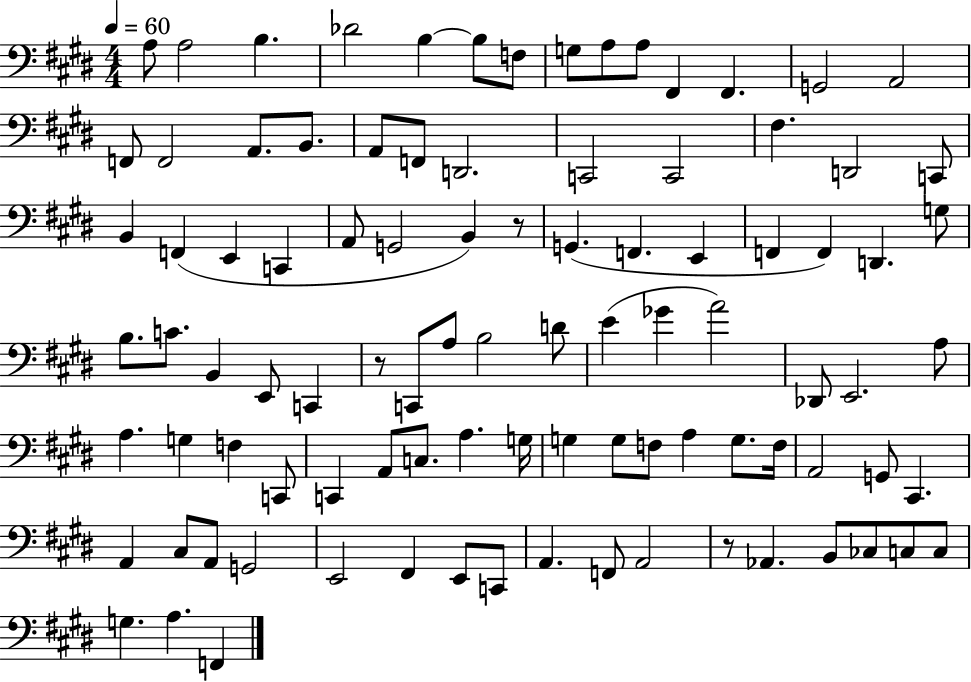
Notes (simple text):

A3/e A3/h B3/q. Db4/h B3/q B3/e F3/e G3/e A3/e A3/e F#2/q F#2/q. G2/h A2/h F2/e F2/h A2/e. B2/e. A2/e F2/e D2/h. C2/h C2/h F#3/q. D2/h C2/e B2/q F2/q E2/q C2/q A2/e G2/h B2/q R/e G2/q. F2/q. E2/q F2/q F2/q D2/q. G3/e B3/e. C4/e. B2/q E2/e C2/q R/e C2/e A3/e B3/h D4/e E4/q Gb4/q A4/h Db2/e E2/h. A3/e A3/q. G3/q F3/q C2/e C2/q A2/e C3/e. A3/q. G3/s G3/q G3/e F3/e A3/q G3/e. F3/s A2/h G2/e C#2/q. A2/q C#3/e A2/e G2/h E2/h F#2/q E2/e C2/e A2/q. F2/e A2/h R/e Ab2/q. B2/e Cb3/e C3/e C3/e G3/q. A3/q. F2/q